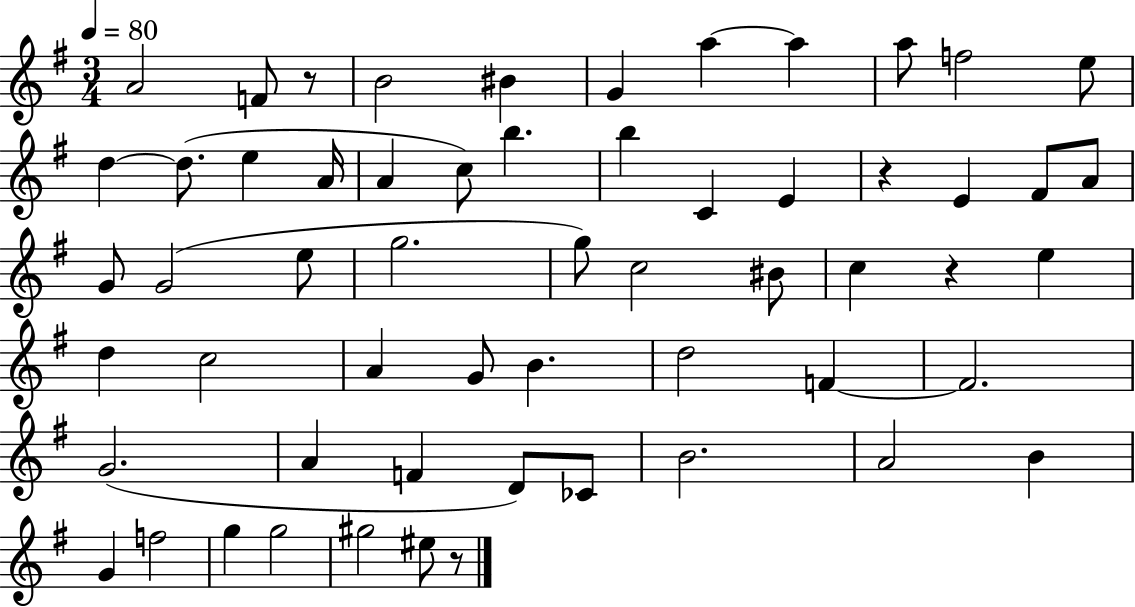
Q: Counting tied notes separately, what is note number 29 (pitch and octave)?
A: C5